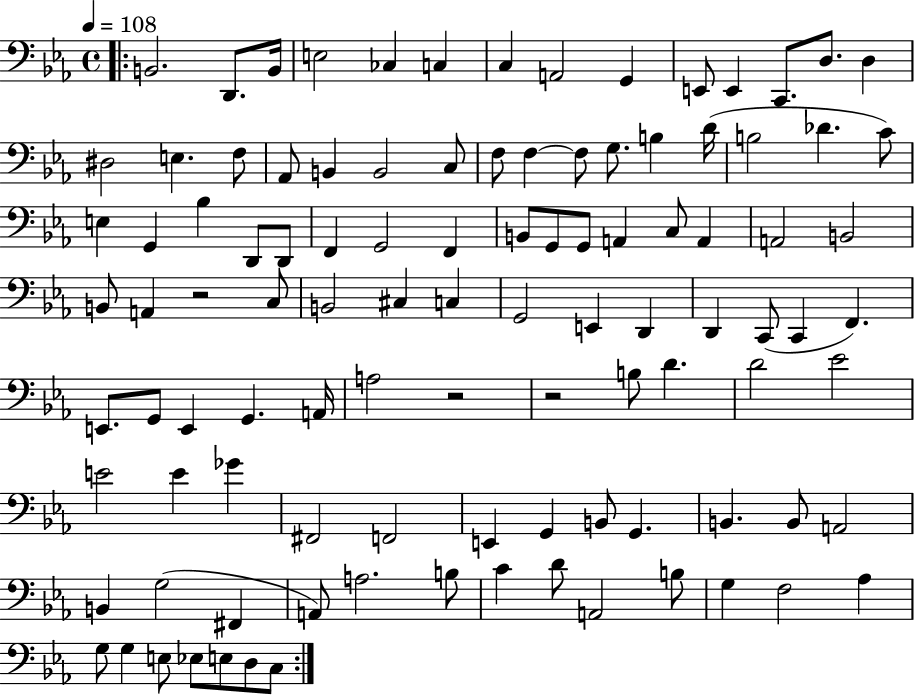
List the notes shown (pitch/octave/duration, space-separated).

B2/h. D2/e. B2/s E3/h Cb3/q C3/q C3/q A2/h G2/q E2/e E2/q C2/e. D3/e. D3/q D#3/h E3/q. F3/e Ab2/e B2/q B2/h C3/e F3/e F3/q F3/e G3/e. B3/q D4/s B3/h Db4/q. C4/e E3/q G2/q Bb3/q D2/e D2/e F2/q G2/h F2/q B2/e G2/e G2/e A2/q C3/e A2/q A2/h B2/h B2/e A2/q R/h C3/e B2/h C#3/q C3/q G2/h E2/q D2/q D2/q C2/e C2/q F2/q. E2/e. G2/e E2/q G2/q. A2/s A3/h R/h R/h B3/e D4/q. D4/h Eb4/h E4/h E4/q Gb4/q F#2/h F2/h E2/q G2/q B2/e G2/q. B2/q. B2/e A2/h B2/q G3/h F#2/q A2/e A3/h. B3/e C4/q D4/e A2/h B3/e G3/q F3/h Ab3/q G3/e G3/q E3/e Eb3/e E3/e D3/e C3/e